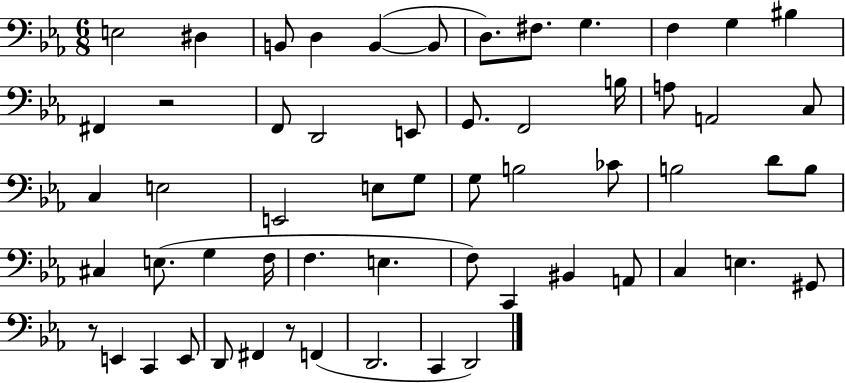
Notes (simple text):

E3/h D#3/q B2/e D3/q B2/q B2/e D3/e. F#3/e. G3/q. F3/q G3/q B#3/q F#2/q R/h F2/e D2/h E2/e G2/e. F2/h B3/s A3/e A2/h C3/e C3/q E3/h E2/h E3/e G3/e G3/e B3/h Cb4/e B3/h D4/e B3/e C#3/q E3/e. G3/q F3/s F3/q. E3/q. F3/e C2/q B#2/q A2/e C3/q E3/q. G#2/e R/e E2/q C2/q E2/e D2/e F#2/q R/e F2/q D2/h. C2/q D2/h